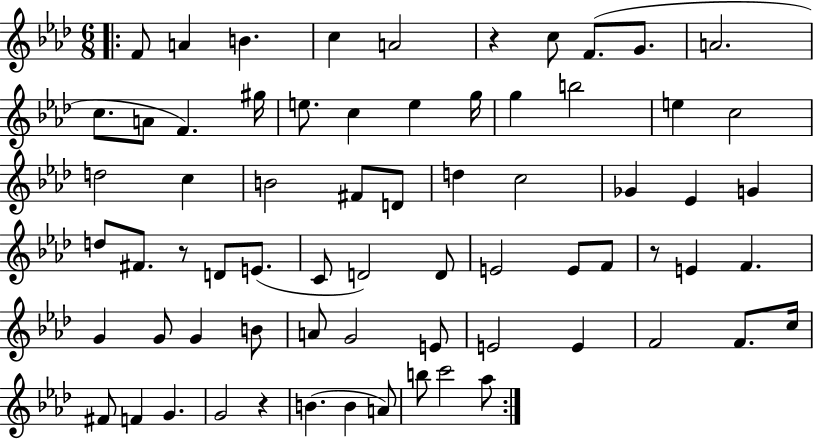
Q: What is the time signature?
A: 6/8